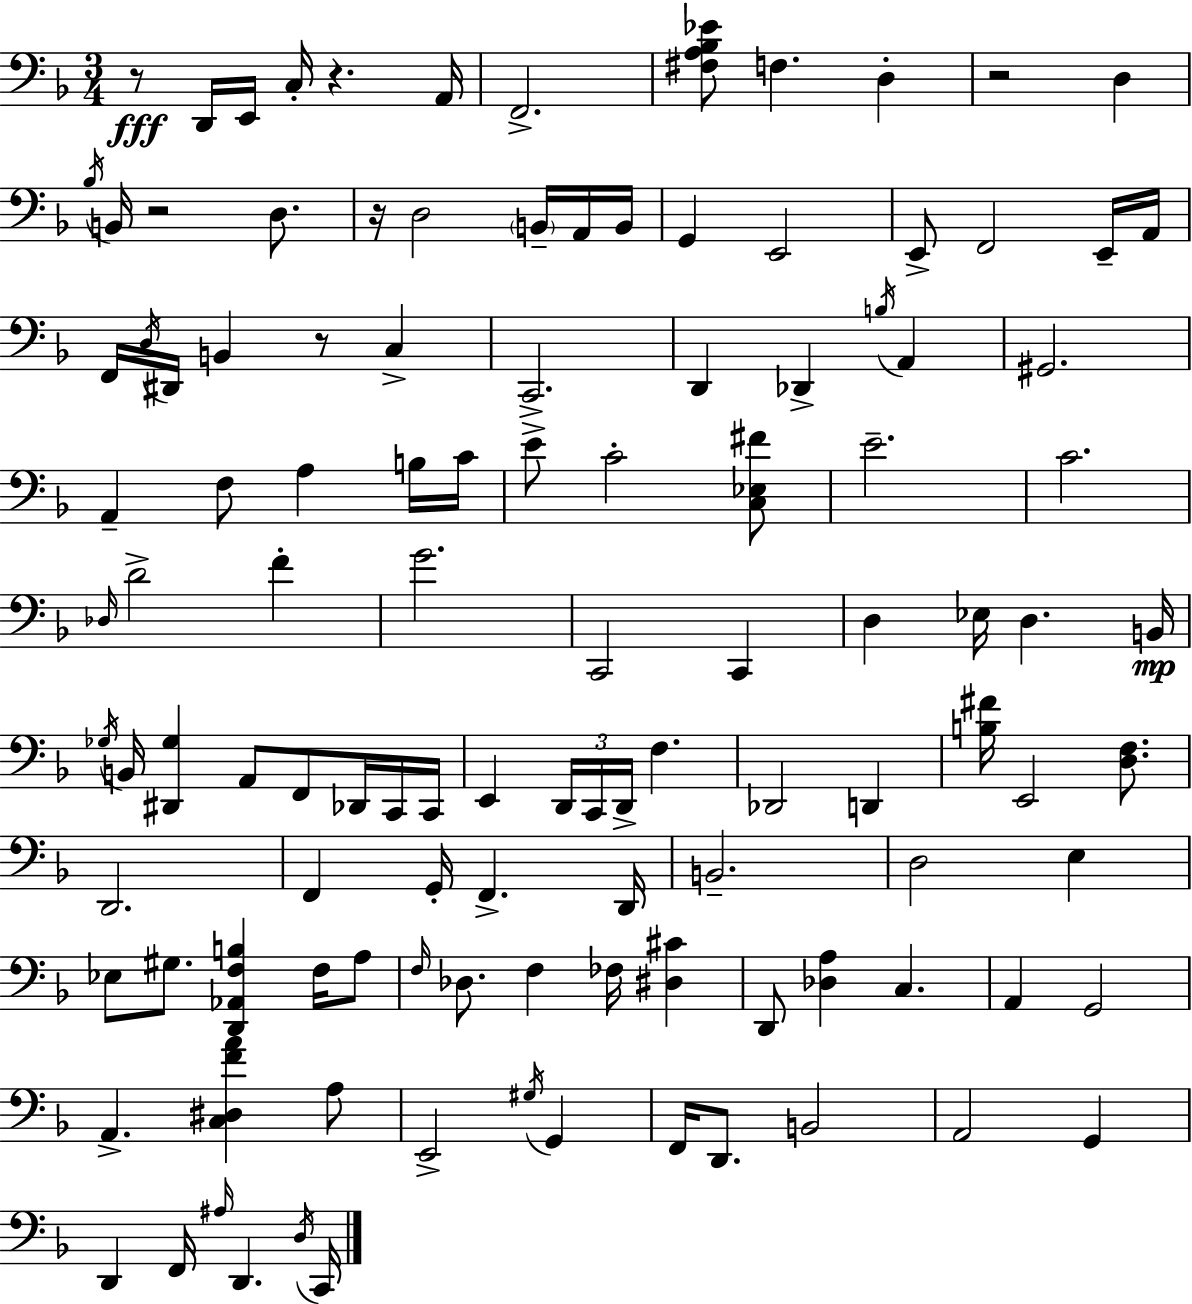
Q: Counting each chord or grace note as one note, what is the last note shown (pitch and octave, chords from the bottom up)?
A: C2